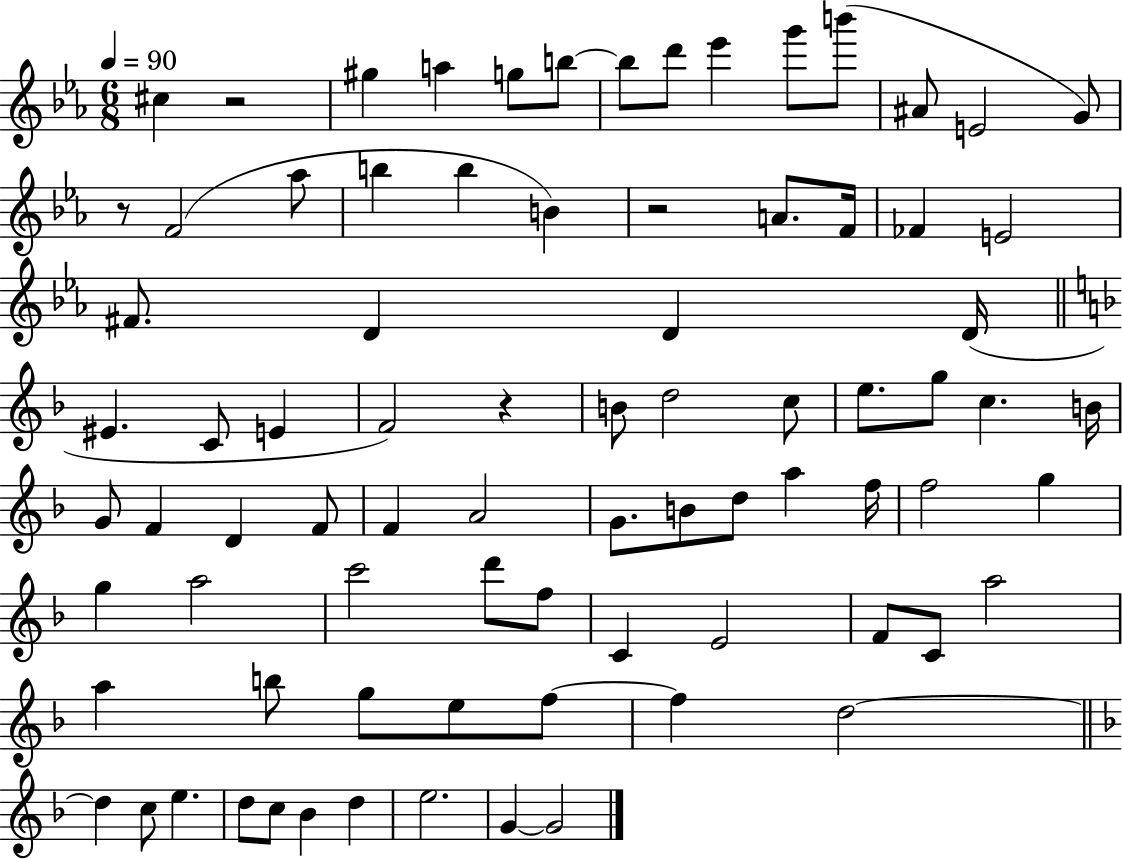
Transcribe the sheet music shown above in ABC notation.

X:1
T:
M:6/8
L:1/8
Q:1/4=90
K:Eb
^c2 z4 | ^g2 =a2 =g =b- | =b d' e'2 g' (=b' | ^A =E4 G) |
z (F4 a | =b2 =b2 =B2) | z4 =A3/2 F/2 | _F2 =E4 |
^F3/2 D2 D2 (D/2 ||
K:F
^E3 C =E2 | F4) z2 | =B d4 c | e3/2 g c3 =B/2 |
G F2 D2 F | F2 A4 | G3/2 =B d a2 f/2 | f4 g2 |
g2 a4 | c'4 d' f | C2 E4 | F C a4 |
a2 =b g e f- | f2 d4- ||
K:F
d2 c e3 | d c B2 d2 | e6 | G2- G4 |]